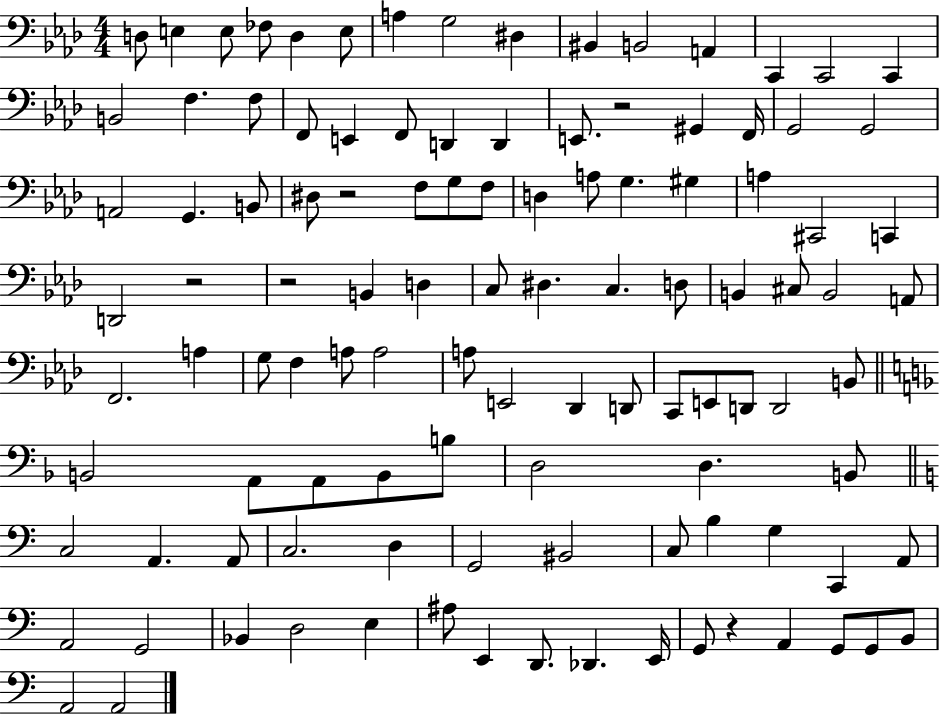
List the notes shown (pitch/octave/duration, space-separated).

D3/e E3/q E3/e Fb3/e D3/q E3/e A3/q G3/h D#3/q B#2/q B2/h A2/q C2/q C2/h C2/q B2/h F3/q. F3/e F2/e E2/q F2/e D2/q D2/q E2/e. R/h G#2/q F2/s G2/h G2/h A2/h G2/q. B2/e D#3/e R/h F3/e G3/e F3/e D3/q A3/e G3/q. G#3/q A3/q C#2/h C2/q D2/h R/h R/h B2/q D3/q C3/e D#3/q. C3/q. D3/e B2/q C#3/e B2/h A2/e F2/h. A3/q G3/e F3/q A3/e A3/h A3/e E2/h Db2/q D2/e C2/e E2/e D2/e D2/h B2/e B2/h A2/e A2/e B2/e B3/e D3/h D3/q. B2/e C3/h A2/q. A2/e C3/h. D3/q G2/h B#2/h C3/e B3/q G3/q C2/q A2/e A2/h G2/h Bb2/q D3/h E3/q A#3/e E2/q D2/e. Db2/q. E2/s G2/e R/q A2/q G2/e G2/e B2/e A2/h A2/h